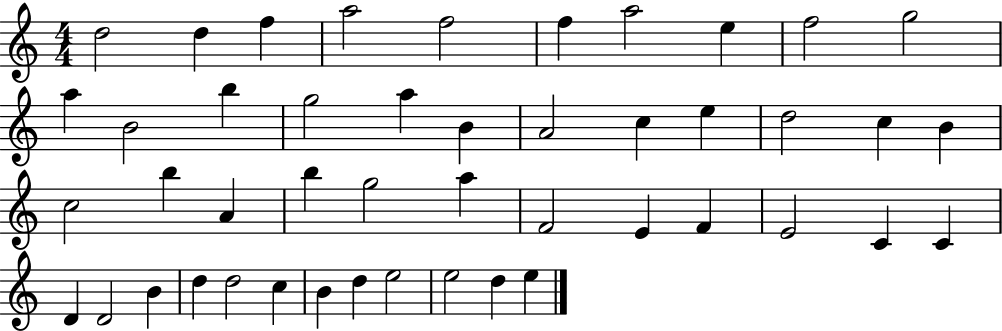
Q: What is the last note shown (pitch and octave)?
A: E5